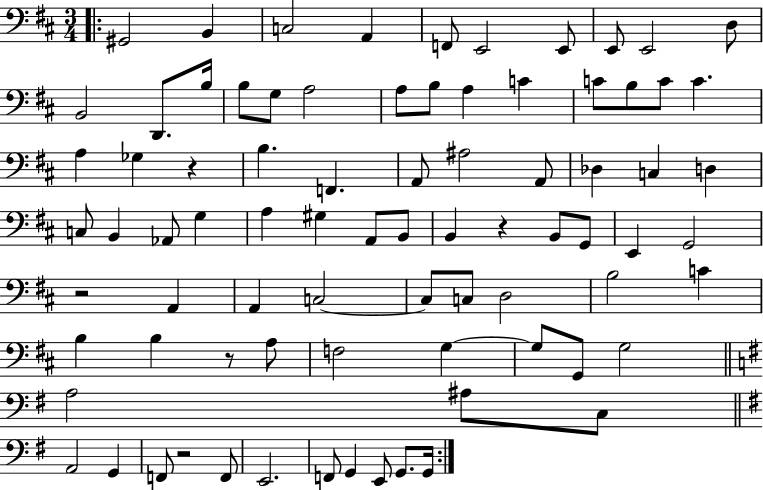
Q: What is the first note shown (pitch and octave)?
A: G#2